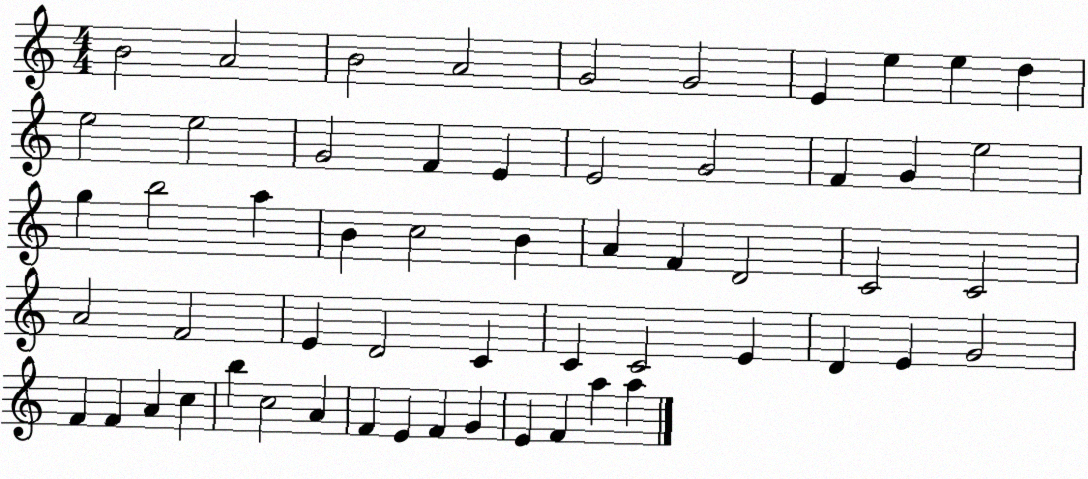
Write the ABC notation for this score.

X:1
T:
M:4/4
L:1/8
K:C
B4 A4 | B4 A4 | G4 G4 | E2 e2 e2 d2 |
e4 e4 | G4 F2 E2 | E4 G4 | F2 G2 e4 |
g2 b4 a2 | B2 c4 B2 | A2 F2 D4 | C4 C4 |
A4 F4 | E2 D4 C2 | C2 C4 E2 | D2 E2 G4 |
F2 F2 A2 c2 | b2 c4 A2 | F2 E2 F2 G2 | E2 F2 a2 a2 |]